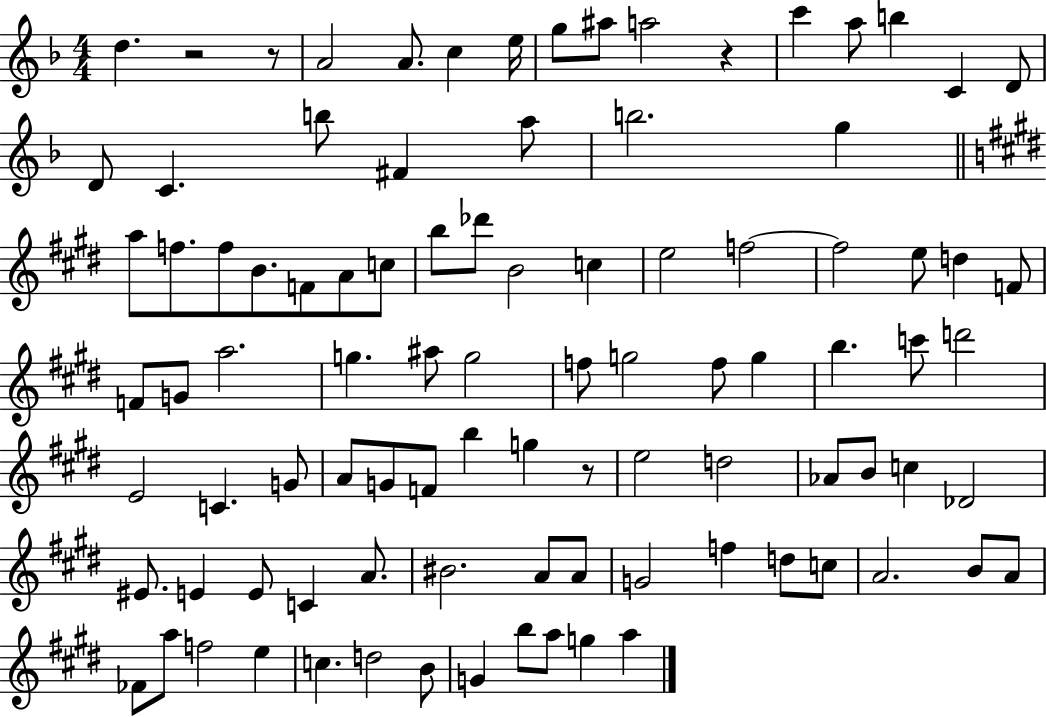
D5/q. R/h R/e A4/h A4/e. C5/q E5/s G5/e A#5/e A5/h R/q C6/q A5/e B5/q C4/q D4/e D4/e C4/q. B5/e F#4/q A5/e B5/h. G5/q A5/e F5/e. F5/e B4/e. F4/e A4/e C5/e B5/e Db6/e B4/h C5/q E5/h F5/h F5/h E5/e D5/q F4/e F4/e G4/e A5/h. G5/q. A#5/e G5/h F5/e G5/h F5/e G5/q B5/q. C6/e D6/h E4/h C4/q. G4/e A4/e G4/e F4/e B5/q G5/q R/e E5/h D5/h Ab4/e B4/e C5/q Db4/h E#4/e. E4/q E4/e C4/q A4/e. B#4/h. A4/e A4/e G4/h F5/q D5/e C5/e A4/h. B4/e A4/e Fb4/e A5/e F5/h E5/q C5/q. D5/h B4/e G4/q B5/e A5/e G5/q A5/q